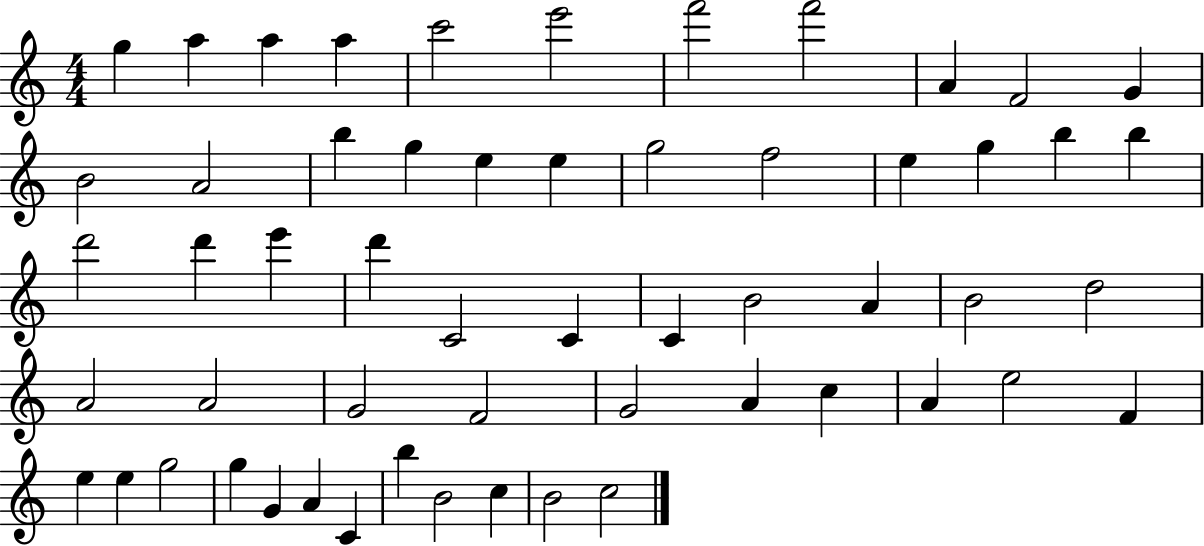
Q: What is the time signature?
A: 4/4